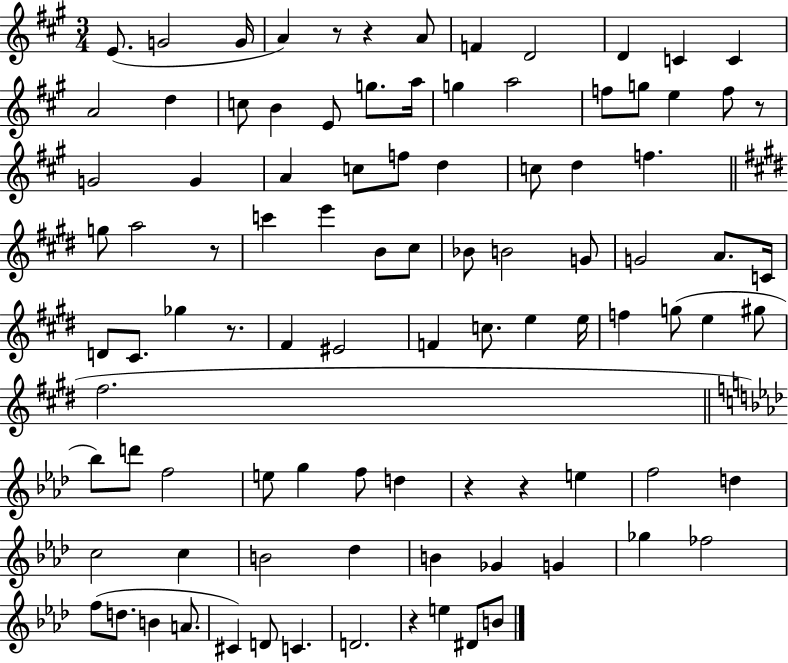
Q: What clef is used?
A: treble